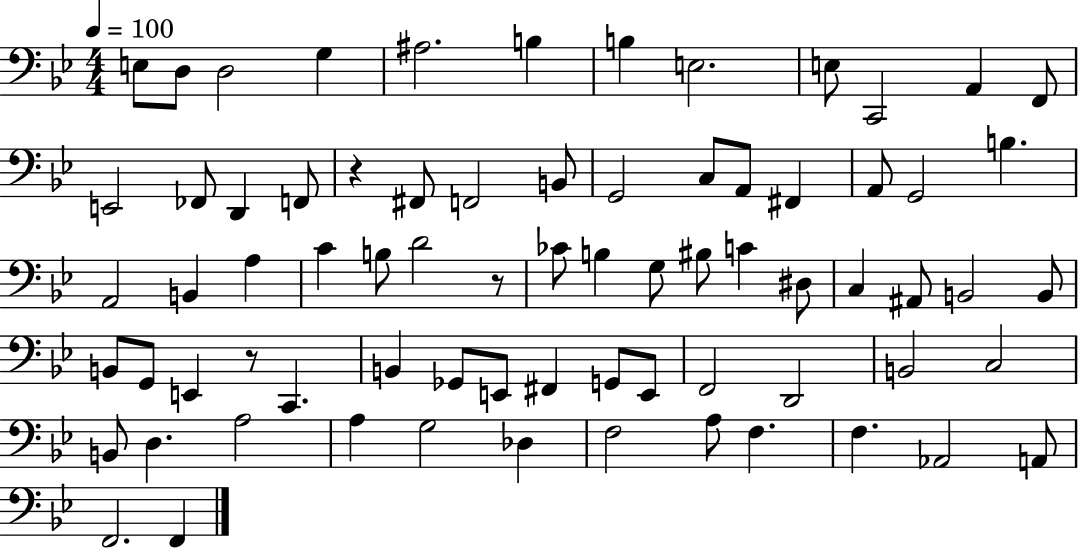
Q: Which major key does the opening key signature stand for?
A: Bb major